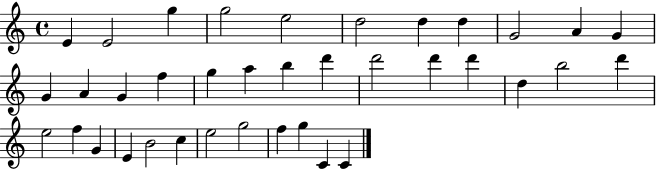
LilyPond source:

{
  \clef treble
  \time 4/4
  \defaultTimeSignature
  \key c \major
  e'4 e'2 g''4 | g''2 e''2 | d''2 d''4 d''4 | g'2 a'4 g'4 | \break g'4 a'4 g'4 f''4 | g''4 a''4 b''4 d'''4 | d'''2 d'''4 d'''4 | d''4 b''2 d'''4 | \break e''2 f''4 g'4 | e'4 b'2 c''4 | e''2 g''2 | f''4 g''4 c'4 c'4 | \break \bar "|."
}